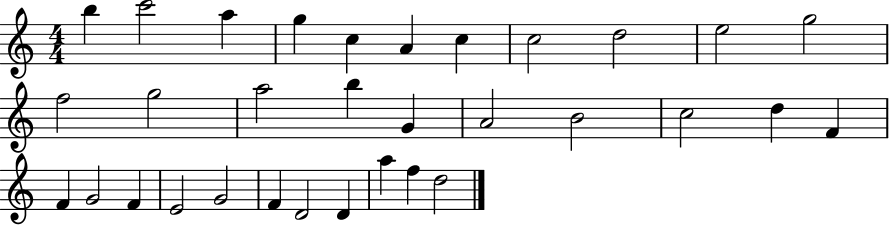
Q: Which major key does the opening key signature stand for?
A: C major